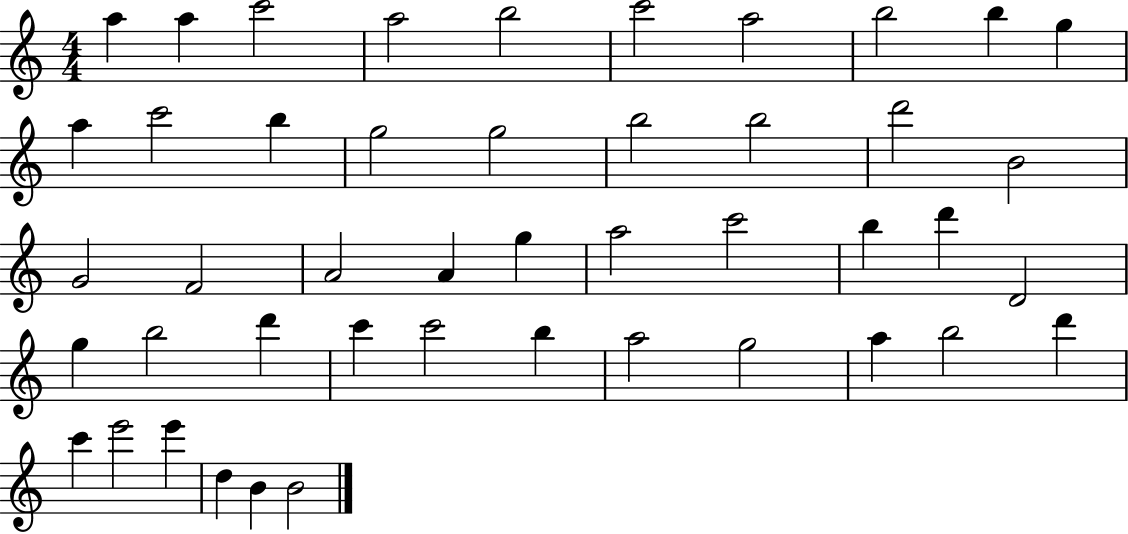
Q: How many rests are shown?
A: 0